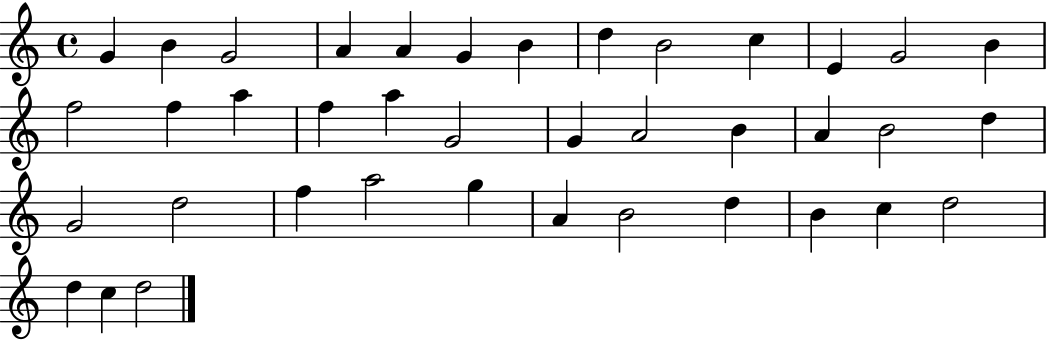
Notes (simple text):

G4/q B4/q G4/h A4/q A4/q G4/q B4/q D5/q B4/h C5/q E4/q G4/h B4/q F5/h F5/q A5/q F5/q A5/q G4/h G4/q A4/h B4/q A4/q B4/h D5/q G4/h D5/h F5/q A5/h G5/q A4/q B4/h D5/q B4/q C5/q D5/h D5/q C5/q D5/h